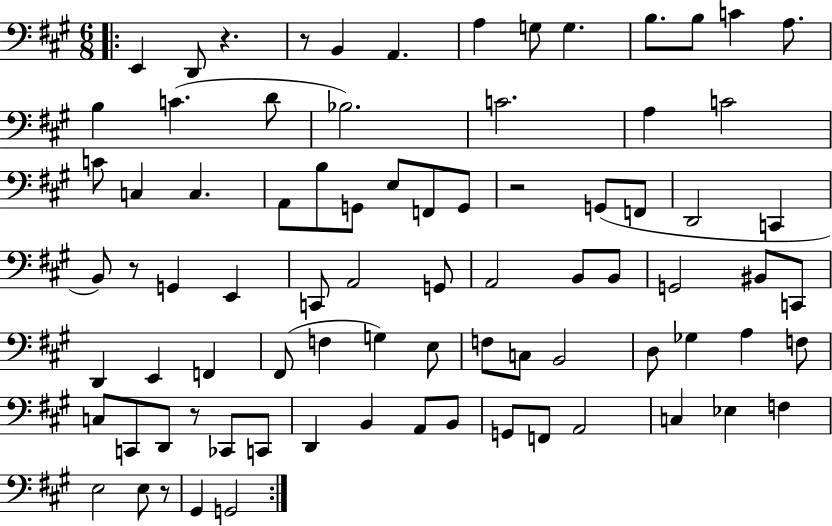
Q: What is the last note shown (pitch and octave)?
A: G2